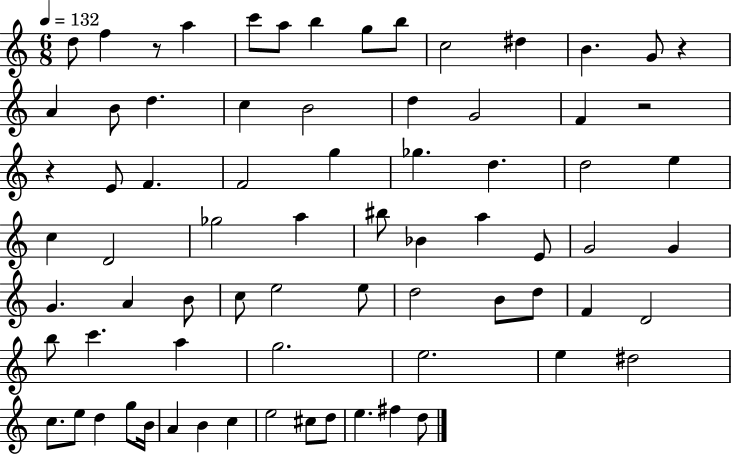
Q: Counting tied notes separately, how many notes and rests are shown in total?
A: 74